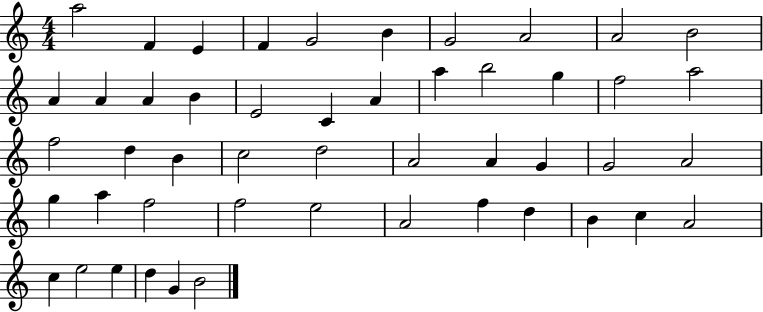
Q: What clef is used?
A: treble